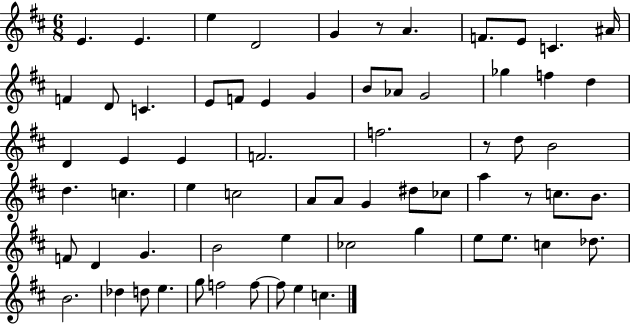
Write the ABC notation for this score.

X:1
T:
M:6/8
L:1/8
K:D
E3 E3 | e2 D4 | G2 z A3 | =F3/2 E =C3 ^A/2 |
=F2 D =C3 | E =F E2 G2 | B _A G4 | _g2 =f2 d2 |
D2 E2 E2 | =F6 | =f6 | z d B4 |
d3 =c3 | e2 =c4 | A A G2 ^d _c | a2 z =c3/2 B3/2 |
=F D2 G3 | B4 e2 | _c4 g2 | e e3/2 =c2 _d3/2 |
B6 | _d2 =d e3 | g =f4 =f- | =f e2 =c3 |]